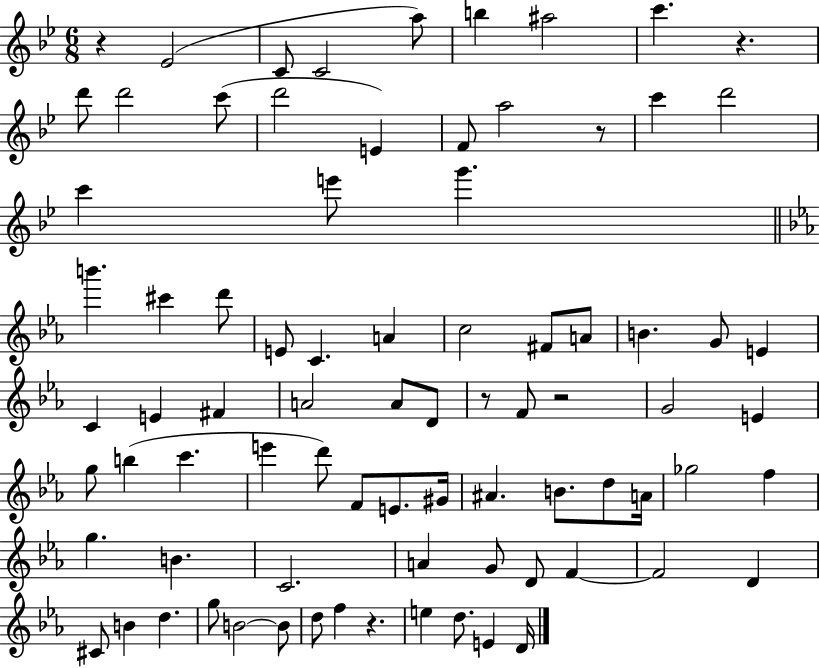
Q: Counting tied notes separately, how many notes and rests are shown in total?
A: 81